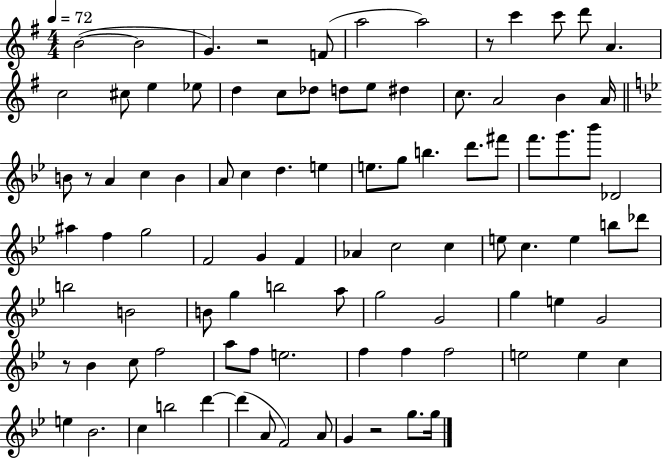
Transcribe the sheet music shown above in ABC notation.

X:1
T:
M:4/4
L:1/8
Q:1/4=72
K:G
(B4- B4 | G3) z4 (=F | a4 a4) | z c'2 c' d' A3 |
c4 ^c e2 _e | d2 c _d =d e ^d2 | c3/2 A4 B2 A/2 ||
K:Bb
=B z A2 c2 =B2 | A c2 d3 =e2 | =e3/2 g =b3 d'3/2 ^f' | f'3/2 g'3/2 b' _D4 |
^a2 f2 g4 | F4 G2 F2 | _A2 c4 c2 | =e c3 =e2 =b _d' |
=b4 =B4 | =B g2 =b4 a | g4 G4 | g2 =e2 G4 |
z B2 c f4 | a f =e6 | f2 f2 f4 | =e4 =e2 c2 |
=e2 B6 | c2 =b4 d'2- | (d'2 A F4) A | G2 z4 g3/2 g/2 |]